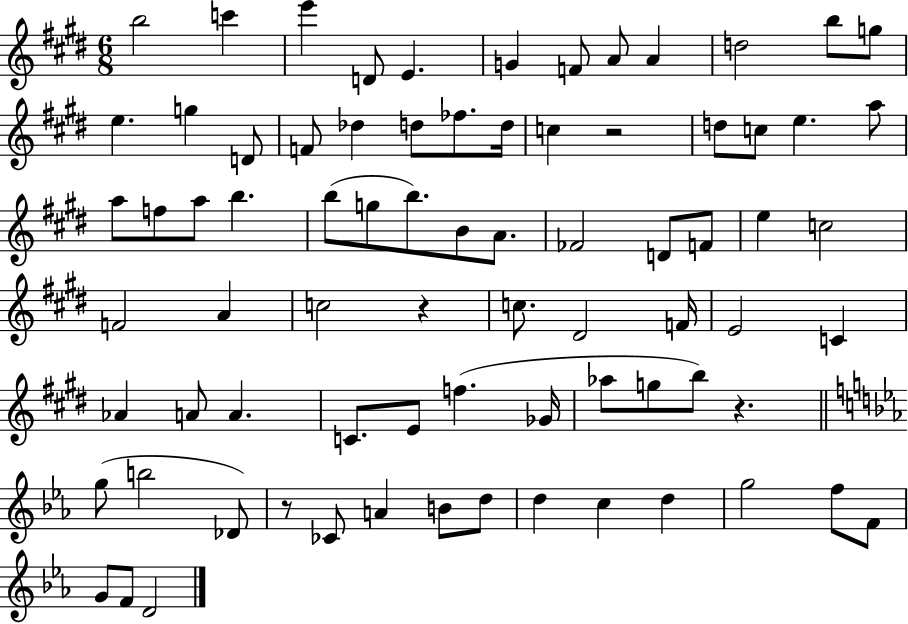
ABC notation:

X:1
T:
M:6/8
L:1/8
K:E
b4 =c'2 | e'2 =D E3 | =G2 =F A A2 | =d4 b =g |
e3 =g2 =D | =F _d2 =d _f3/2 =d/2 | =c2 z4 | =d =c e3 a |
a =f a b3 | (b =g b3/2) B A3/2 | _F4 =D =F | e2 =c4 |
=F4 A2 | =c4 z2 | =c3/2 D4 =F/2 | E4 =C2 |
_A2 =A =A3 | =C3/2 E (=f3 _G/2 | _a =g b) z3 ||
K:Cm
(g =b4 _D) | z _C =A2 =B d | d2 c2 d2 | g4 f F |
G F D4 |]